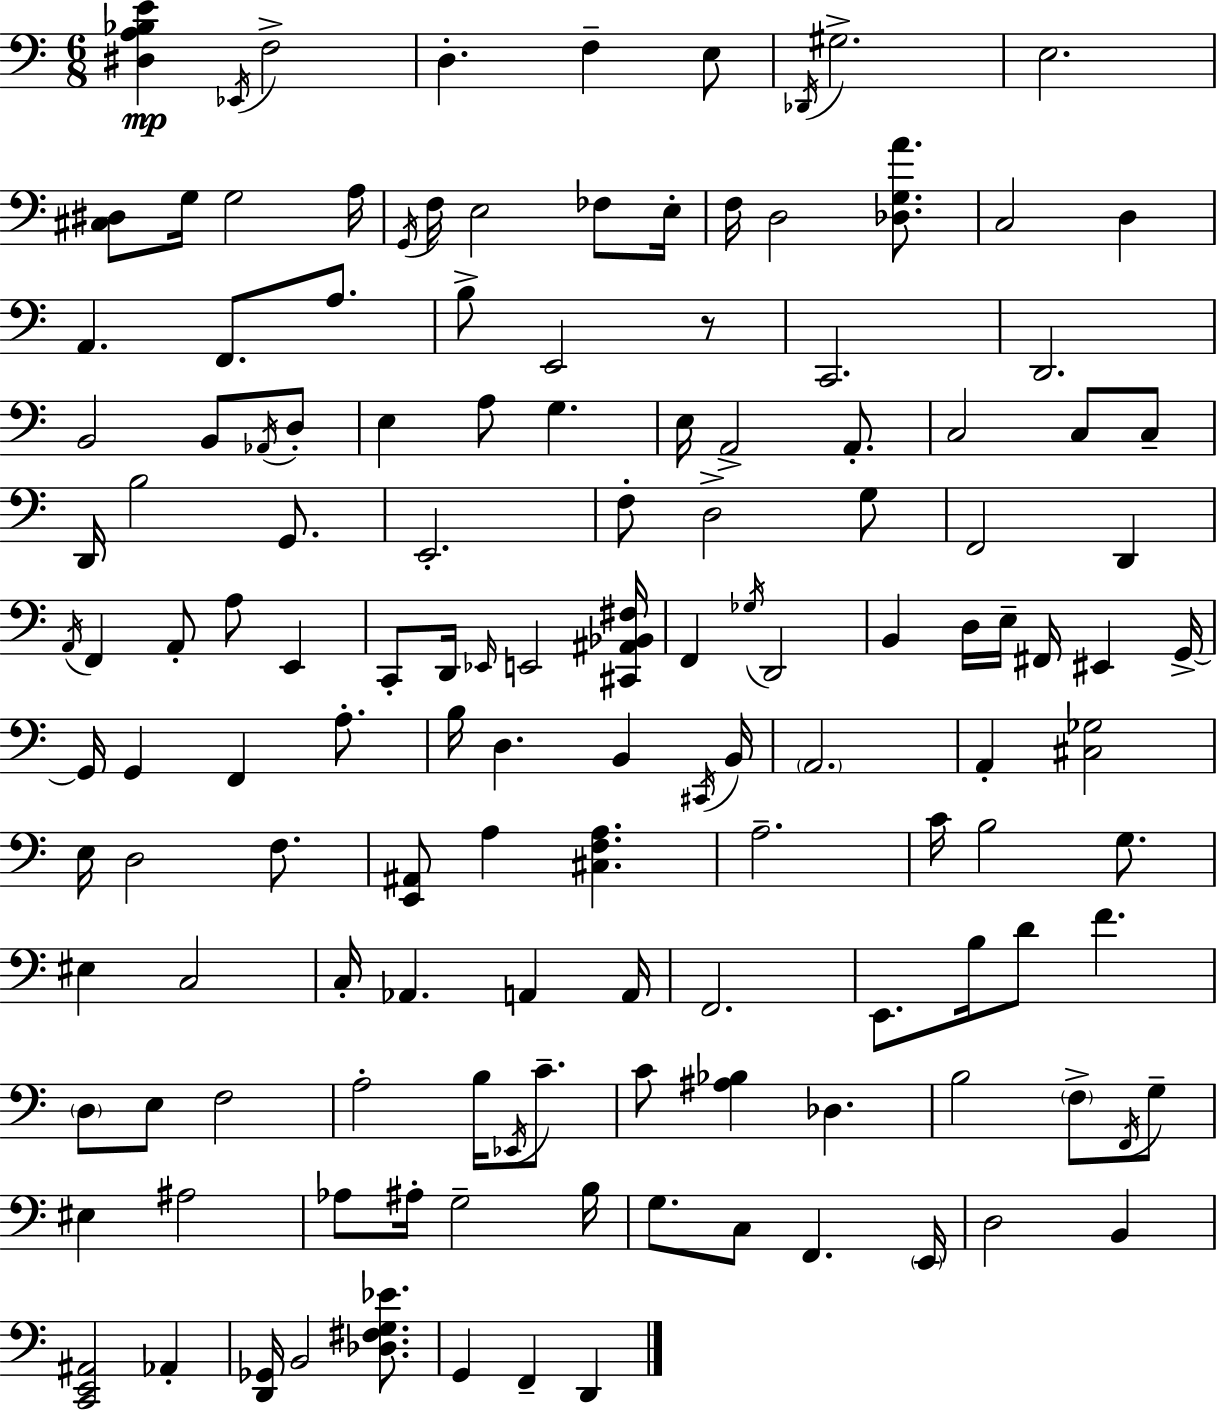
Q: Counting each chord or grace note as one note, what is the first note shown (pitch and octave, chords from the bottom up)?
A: [D#3,A3,Bb3,E4]